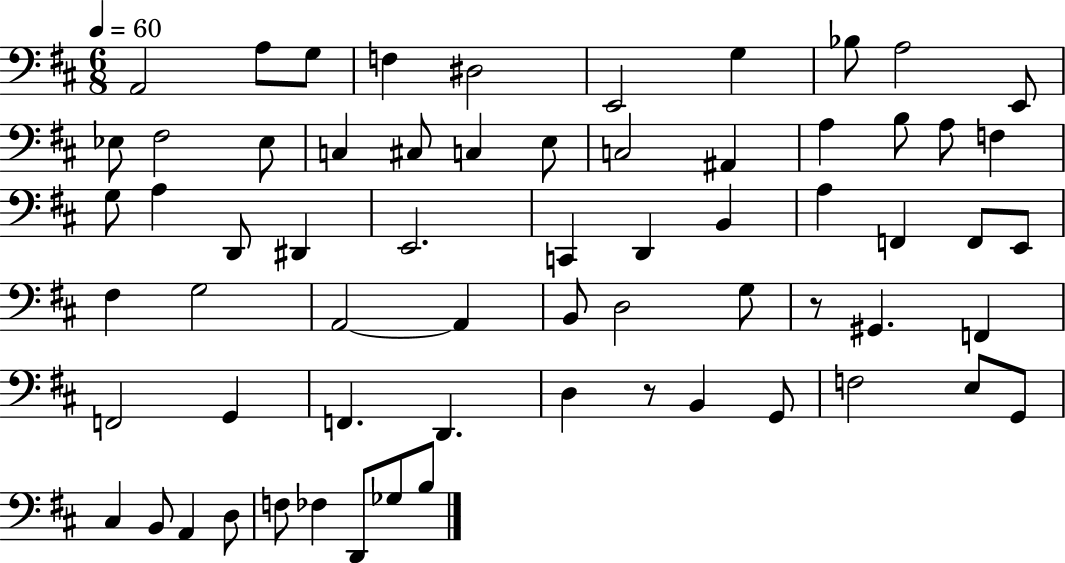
{
  \clef bass
  \numericTimeSignature
  \time 6/8
  \key d \major
  \tempo 4 = 60
  a,2 a8 g8 | f4 dis2 | e,2 g4 | bes8 a2 e,8 | \break ees8 fis2 ees8 | c4 cis8 c4 e8 | c2 ais,4 | a4 b8 a8 f4 | \break g8 a4 d,8 dis,4 | e,2. | c,4 d,4 b,4 | a4 f,4 f,8 e,8 | \break fis4 g2 | a,2~ a,4 | b,8 d2 g8 | r8 gis,4. f,4 | \break f,2 g,4 | f,4. d,4. | d4 r8 b,4 g,8 | f2 e8 g,8 | \break cis4 b,8 a,4 d8 | f8 fes4 d,8 ges8 b8 | \bar "|."
}